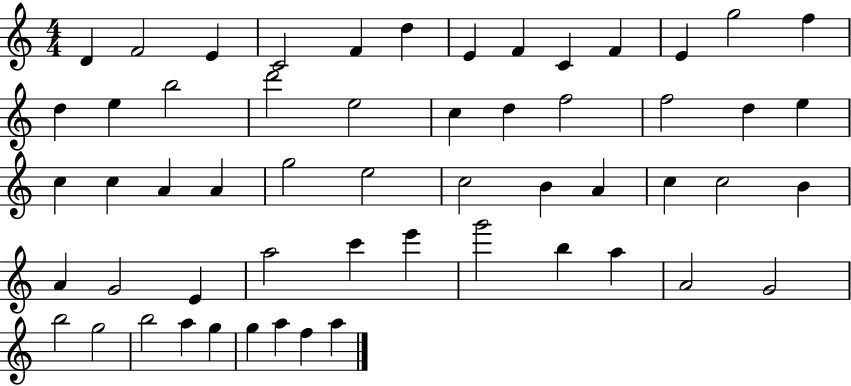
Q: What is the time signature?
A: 4/4